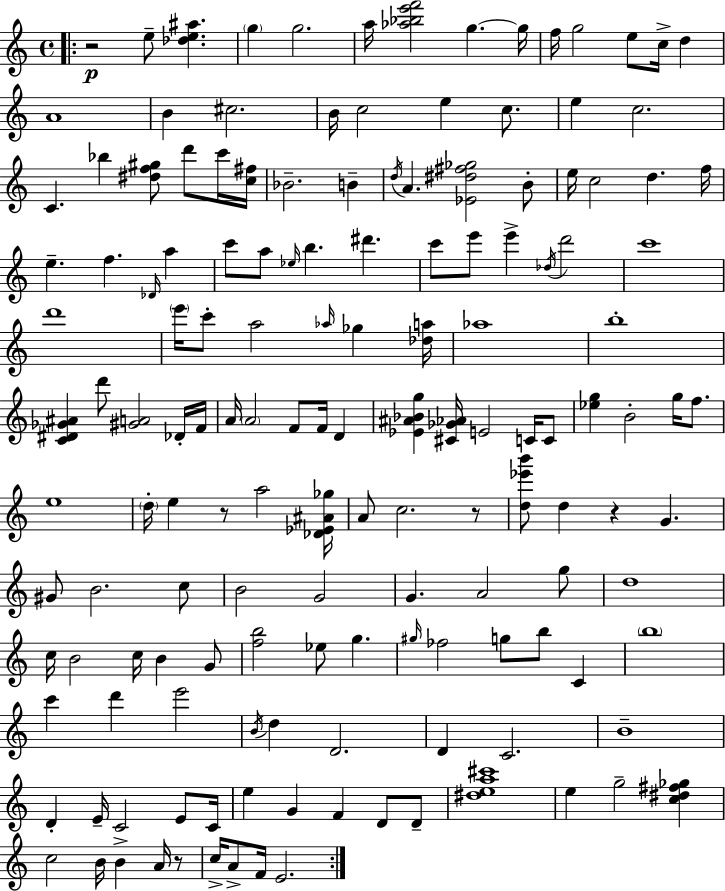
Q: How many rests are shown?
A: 5